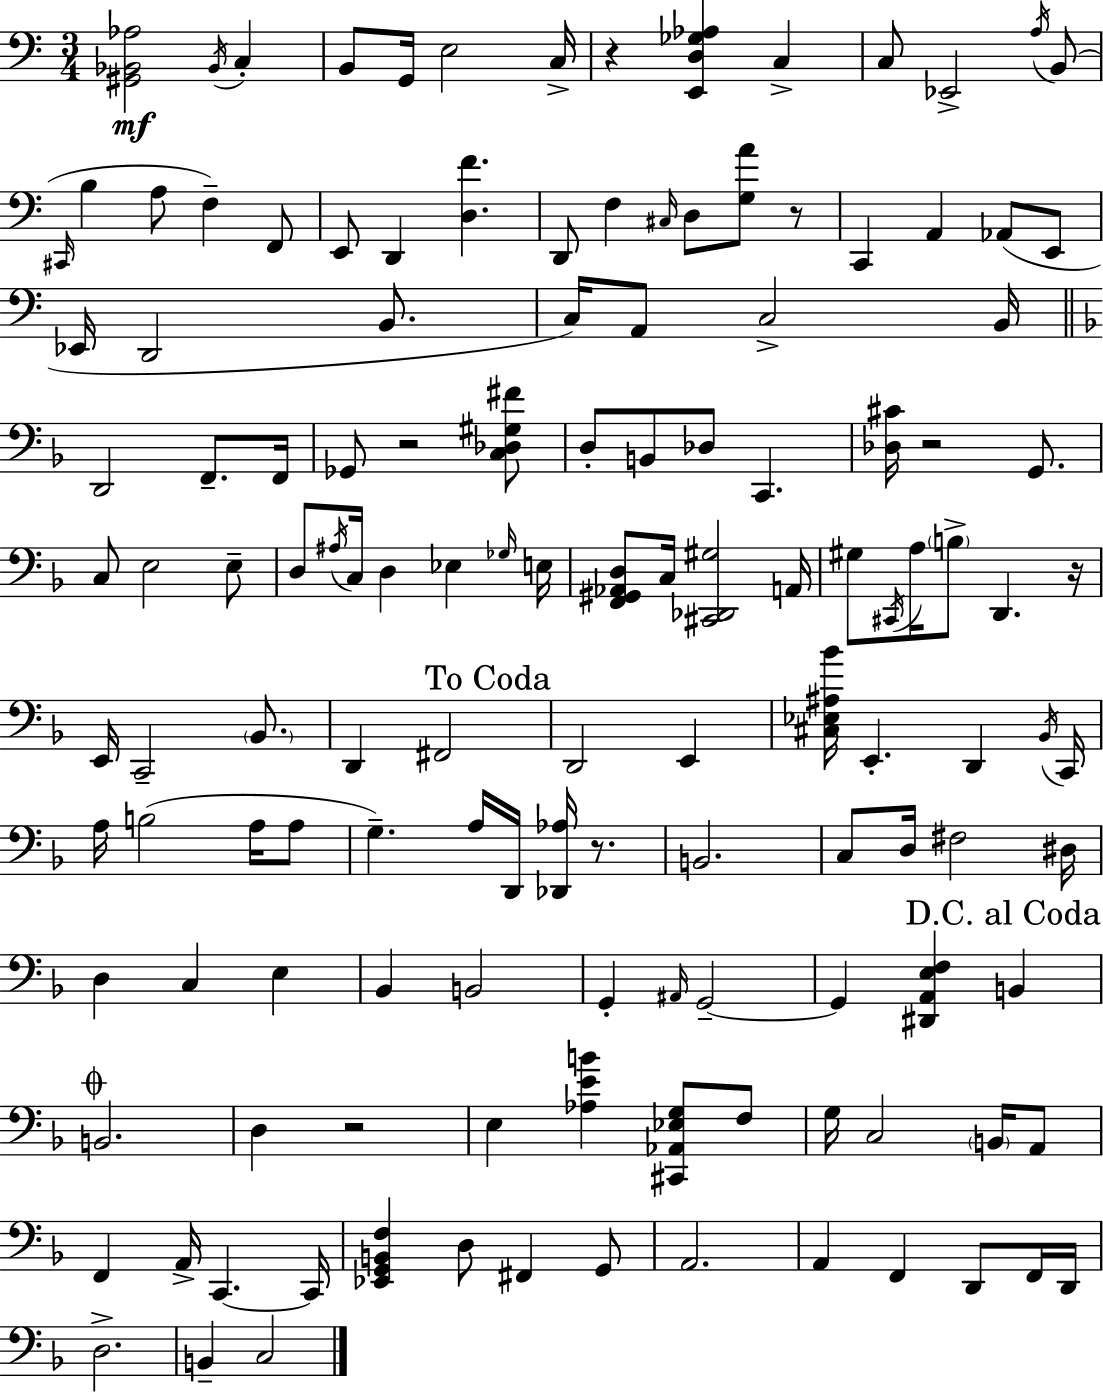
{
  \clef bass
  \numericTimeSignature
  \time 3/4
  \key a \minor
  <gis, bes, aes>2\mf \acciaccatura { bes,16 } c4-. | b,8 g,16 e2 c16-> | r4 <e, d ges aes>4 c4-> | c8 ees,2-> \acciaccatura { a16 } b,8( | \break \grace { cis,16 } b4 a8 f4--) f,8 | e,8 d,4 <d f'>4. | d,8 f4 \grace { cis16 } d8 <g a'>8 r8 | c,4 a,4 aes,8( e,8 | \break ees,16 d,2 b,8. | c16) a,8 c2-> b,16 | \bar "||" \break \key f \major d,2 f,8.-- f,16 | ges,8 r2 <c des gis fis'>8 | d8-. b,8 des8 c,4. | <des cis'>16 r2 g,8. | \break c8 e2 e8-- | d8 \acciaccatura { ais16 } c16 d4 ees4 \grace { ges16 } e16 | <f, gis, aes, d>8 c16 <cis, des, gis>2 a,16 | gis8 \acciaccatura { cis,16 } a16 \parenthesize b8-> d,4. r16 | \break e,16 c,2-- \parenthesize bes,8. | d,4 fis,2 | \once \override Score.RehearsalMark.break-visibility = #begin-of-line-invisible \once \override Score.RehearsalMark.self-alignment-X = #RIGHT \mark "To Coda" d,2 e,4 | <cis ees ais bes'>16 e,4.-. d,4 \acciaccatura { bes,16 } c,16 | \break a16 b2( a16 a8 | g4.--) a16 d,16 <des, aes>16 r8. | b,2. | c8 d16 fis2 dis16 | \break d4 c4 e4 | bes,4 b,2 | g,4-. \grace { ais,16 } g,2--~ | g,4 <dis, a, e f>4 b,4 | \break \once \override Score.RehearsalMark.break-visibility = #begin-of-line-invisible \once \override Score.RehearsalMark.self-alignment-X = #RIGHT \mark "D.C. al Coda" <>^\markup { \musicglyph "scripts.coda" } b,2. | d4 r2 | e4 <aes e' b'>4 <cis, aes, ees g>8 f8 | g16 c2 \parenthesize b,16 a,8 | \break f,4 a,16-> c,4.~ c,16 | <ees, g, b, f>4 d8 fis,4 g,8 | a,2. | a,4 f,4 d,8 f,16 d,16 | \break d2.-> | b,4-- c2 | \bar "|."
}